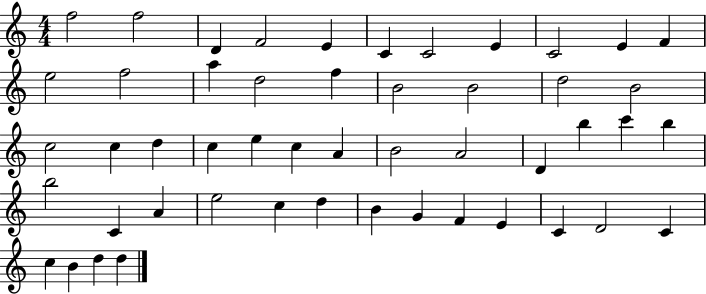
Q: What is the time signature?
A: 4/4